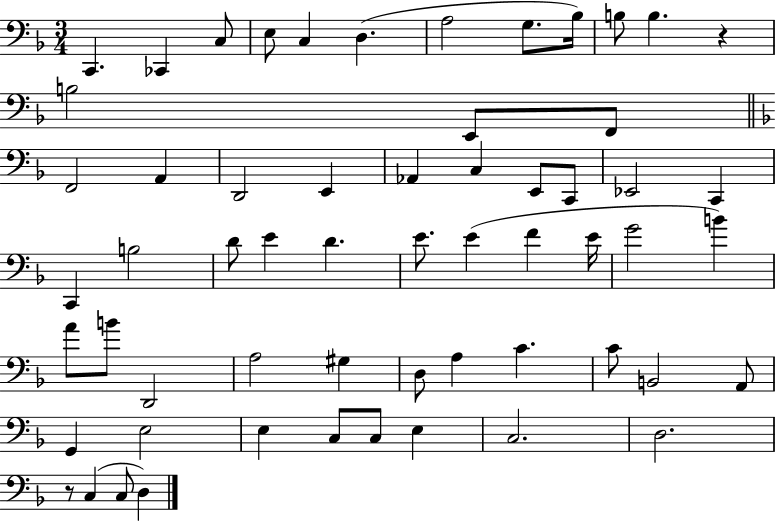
X:1
T:
M:3/4
L:1/8
K:F clef=bass
C,,3 _C,,2 =C, | E, C,2 (D,3 | A,4 G,3/2 B,/2) | =B, =B,3 z2 |
=B,4 E,, F,, ||
K:F clef=bass
F,,4 A,,2 | D,,4 E,,2 | _A,,2 C,2 E,, C,, | _E,,4 C,,2 |
C,,2 =B,4 | D E2 D3 | E3/2 (E2 F2 E/2 | G4 =B2) |
A =B D,,4 | A,4 ^G,2 | D, A,2 C3 | C =B,,4 A,, |
G,,2 E,4 | E,2 C, C, E,2 | C,6 | D,6 |
z (C,2 C, D,2) |]